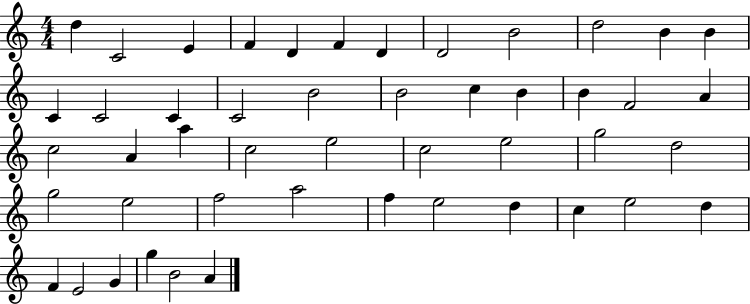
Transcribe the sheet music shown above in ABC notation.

X:1
T:
M:4/4
L:1/8
K:C
d2 C4 E2 | F2 D2 F2 D2 | D4 B4 | d4 B2 B2 |
C2 C4 C2 | C4 B4 | B4 c2 B2 | B2 F4 A2 |
c4 A2 a2 | c4 e4 | c4 e4 | g4 d4 |
g4 e4 | f4 a4 | f2 e4 d2 | c2 e4 d2 |
F2 E4 G2 | g2 B4 A2 |]